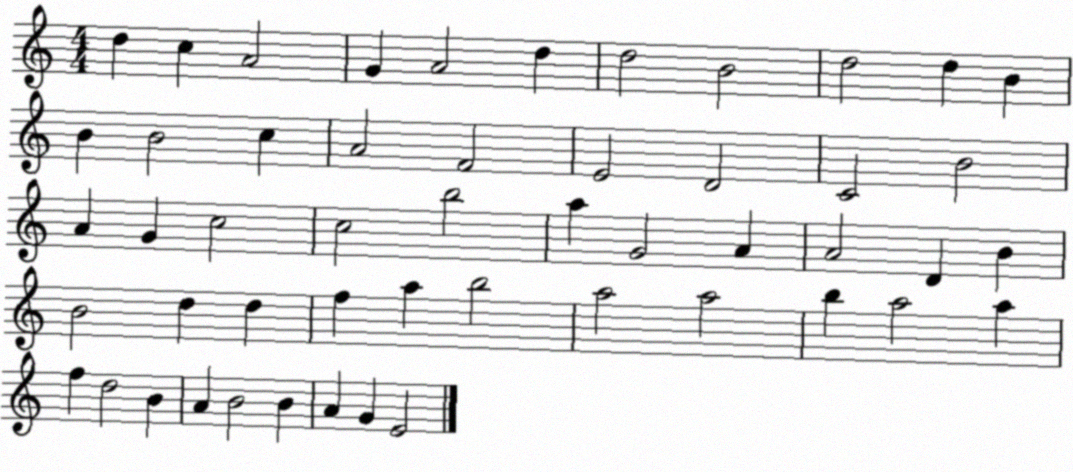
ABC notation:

X:1
T:
M:4/4
L:1/8
K:C
d2 c2 A4 | G2 A4 d2 | d4 B4 | d4 d2 B2 |
B2 B4 c2 | A4 F4 | E4 D4 | C4 B4 |
A2 G2 c4 | c4 b4 | a2 G4 A2 | A4 D2 B2 |
B4 d2 d2 | f2 a2 b4 | a4 a4 | b2 a4 a2 |
f2 d4 B2 | A2 B4 B2 | A2 G2 E4 |]